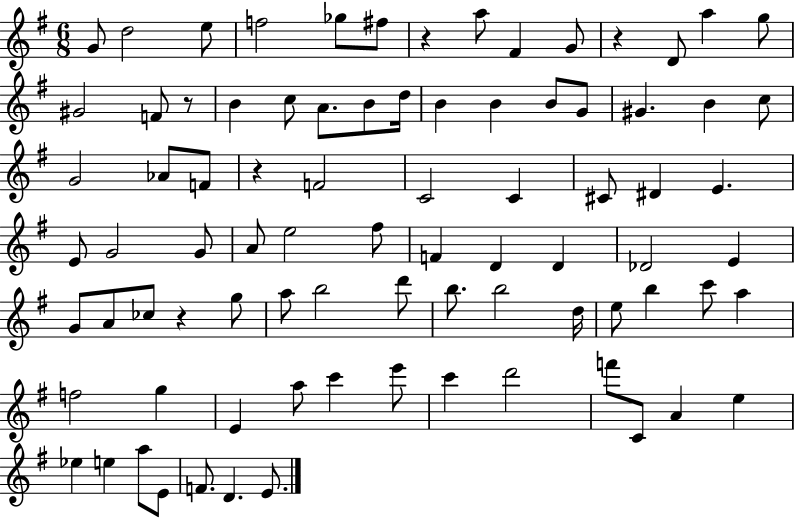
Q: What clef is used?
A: treble